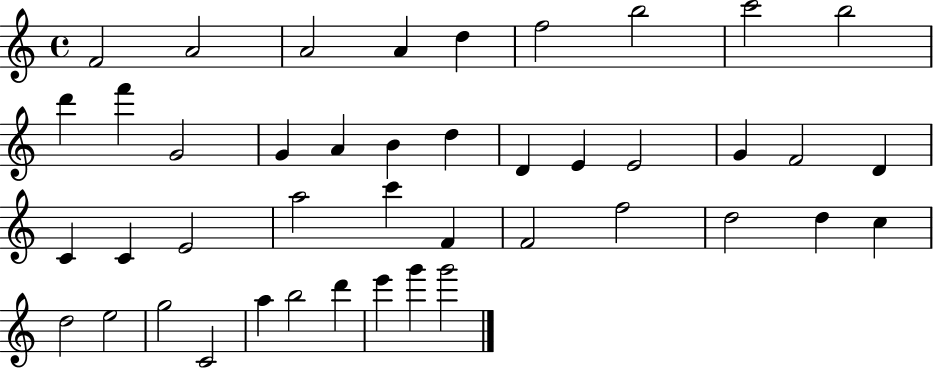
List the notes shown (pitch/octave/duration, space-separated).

F4/h A4/h A4/h A4/q D5/q F5/h B5/h C6/h B5/h D6/q F6/q G4/h G4/q A4/q B4/q D5/q D4/q E4/q E4/h G4/q F4/h D4/q C4/q C4/q E4/h A5/h C6/q F4/q F4/h F5/h D5/h D5/q C5/q D5/h E5/h G5/h C4/h A5/q B5/h D6/q E6/q G6/q G6/h